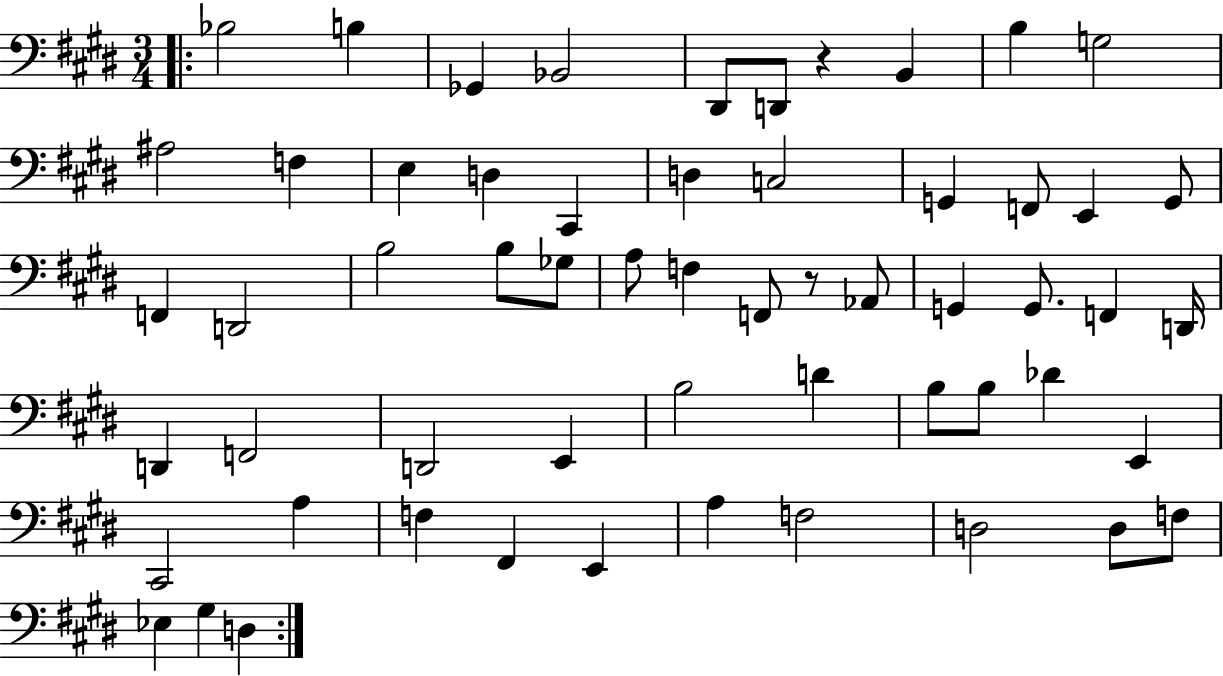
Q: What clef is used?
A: bass